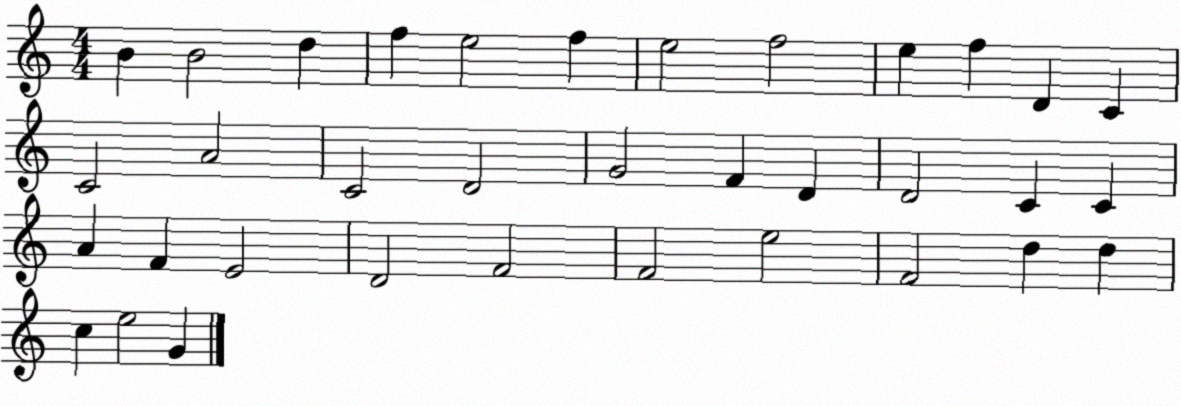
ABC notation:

X:1
T:
M:4/4
L:1/8
K:C
B2 B4 d2 | f2 e4 f2 | e4 f4 | e2 f2 D2 C2 |
C4 A4 | C4 D4 | G4 F2 D2 | D4 C2 C2 |
A2 F2 E4 | D4 F4 | F4 e4 | F4 d2 d2 |
c2 e4 G2 |]